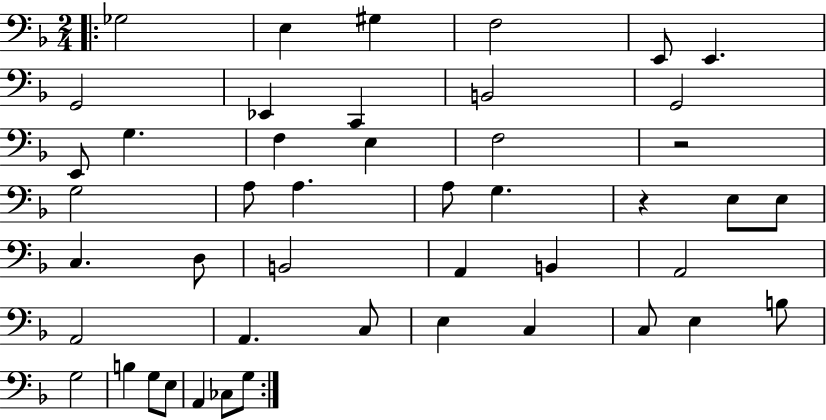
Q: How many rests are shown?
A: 2